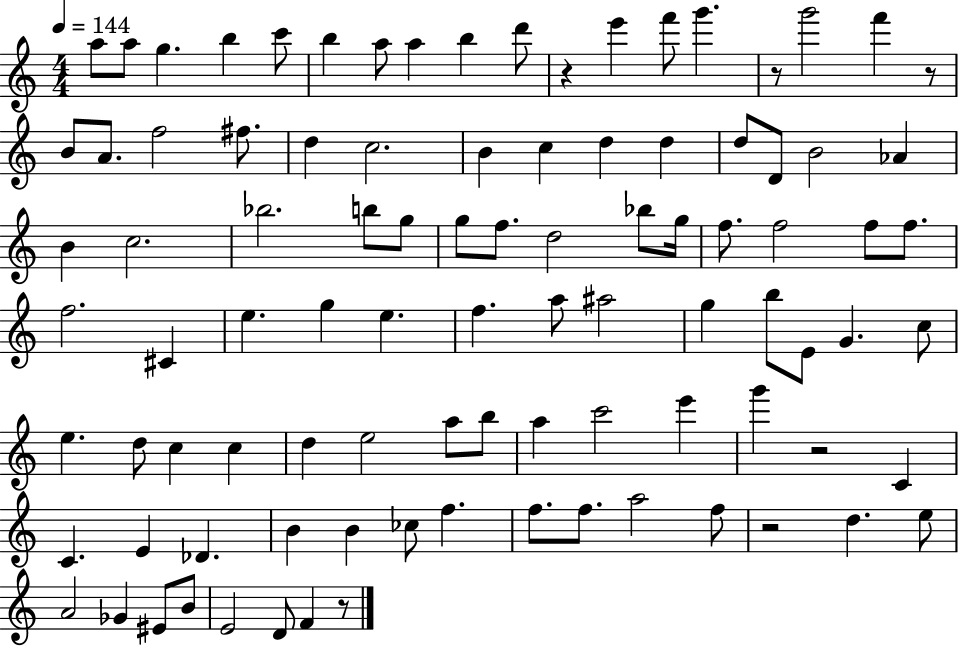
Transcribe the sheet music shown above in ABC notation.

X:1
T:
M:4/4
L:1/8
Q:1/4=144
K:C
a a g3 b2 c' | b2 a a2 b2 d' | z2 e'2 f' g'3 | z g'4 f'2 z |
B A3/2 f4 ^f3/2 | d2 c6 | B2 c2 d2 d2 | d D B4 _A2 |
B2 c6 | _b6 =b g | g f3/2 d4 _b g/2 | f3/2 f4 f f3/2 |
f6 ^C2 | e3 g2 e3 | f3 a ^a4 | g2 b E G3 c |
e3 d c2 c2 | d2 e4 a b | a2 c'4 e'2 | g'2 z4 C2 |
C3 E2 _D3 | B2 B2 _c f3 | f3/2 f3/2 a4 f | z4 d3 e |
A4 _G2 ^E B | E4 D F2 z |]